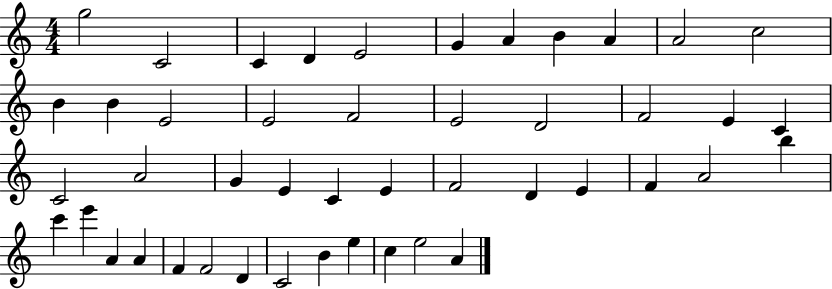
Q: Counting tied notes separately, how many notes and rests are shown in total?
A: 46